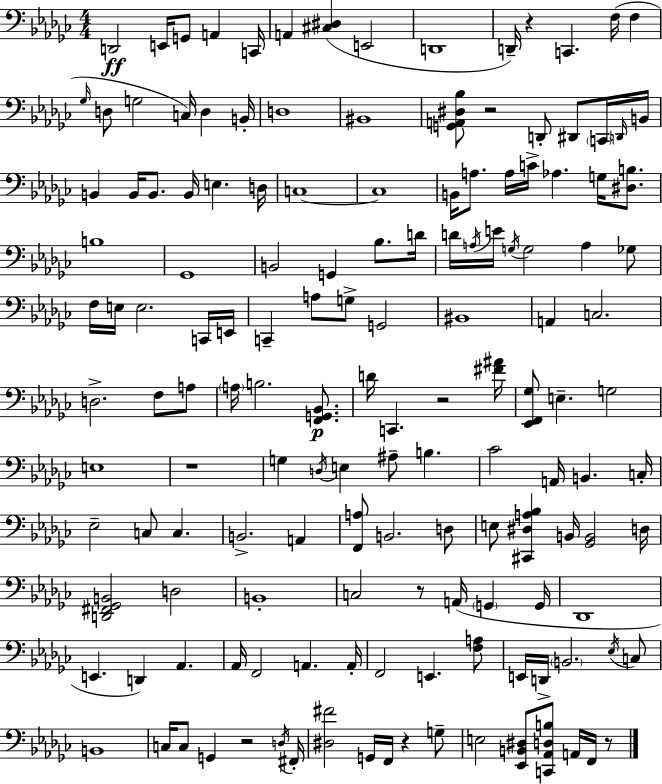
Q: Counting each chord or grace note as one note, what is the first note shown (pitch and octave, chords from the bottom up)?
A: D2